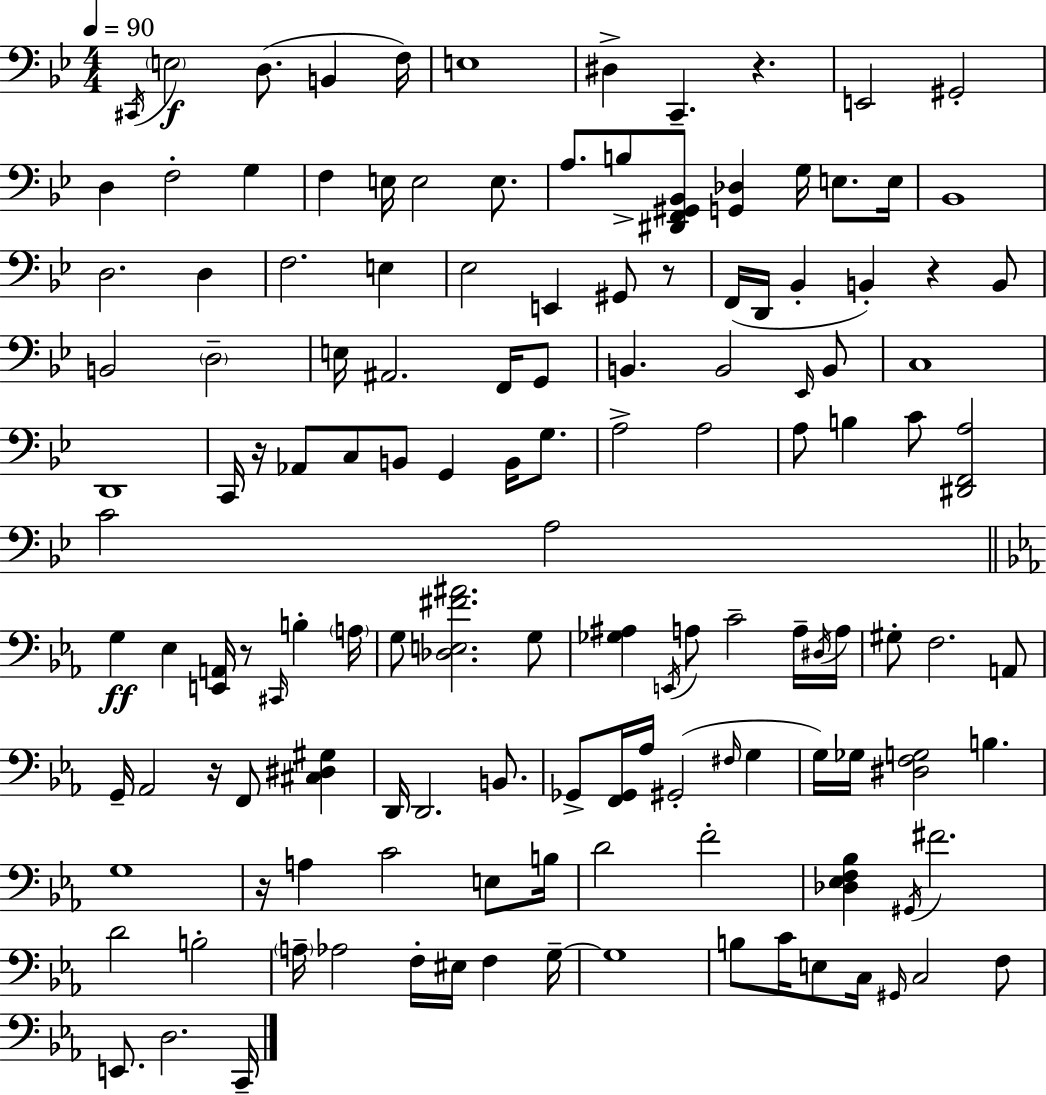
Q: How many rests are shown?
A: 7